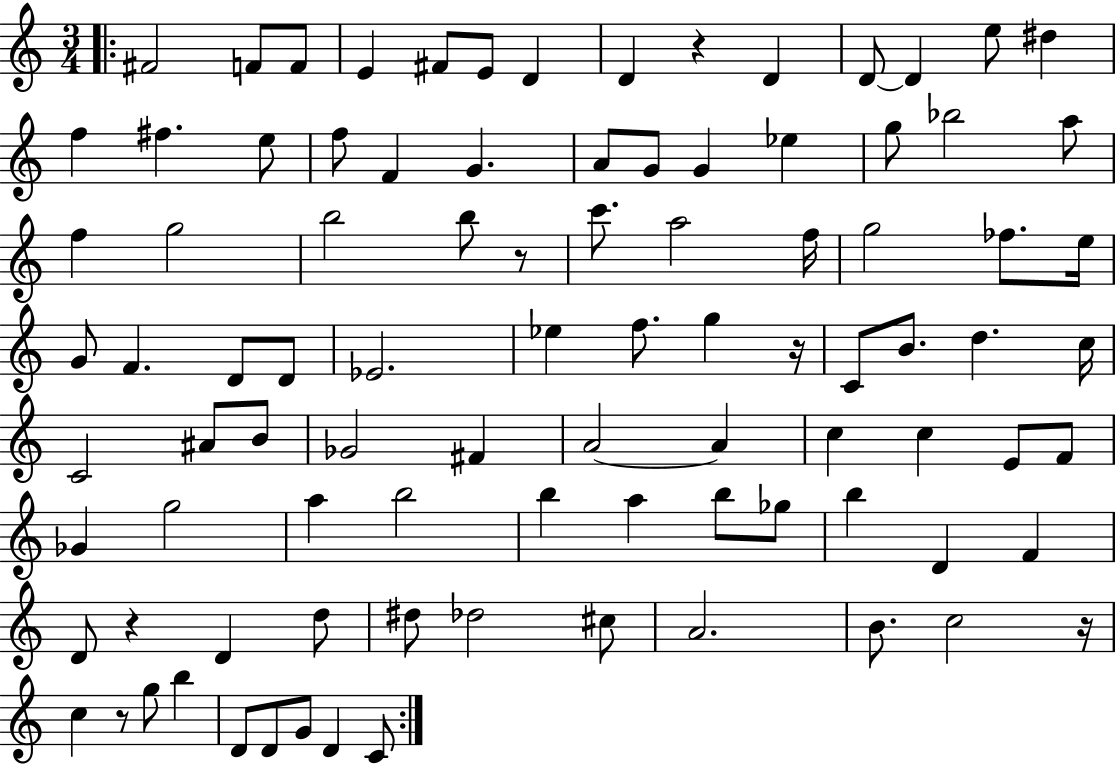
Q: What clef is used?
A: treble